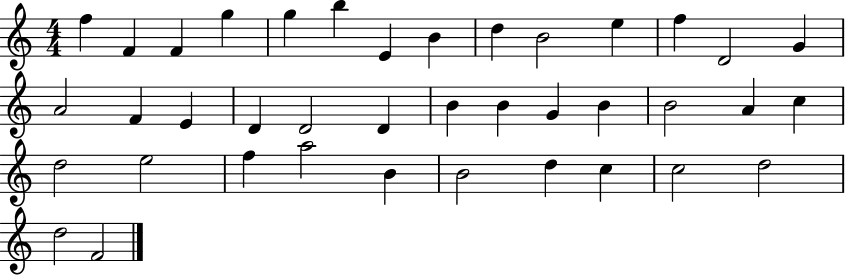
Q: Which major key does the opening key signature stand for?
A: C major